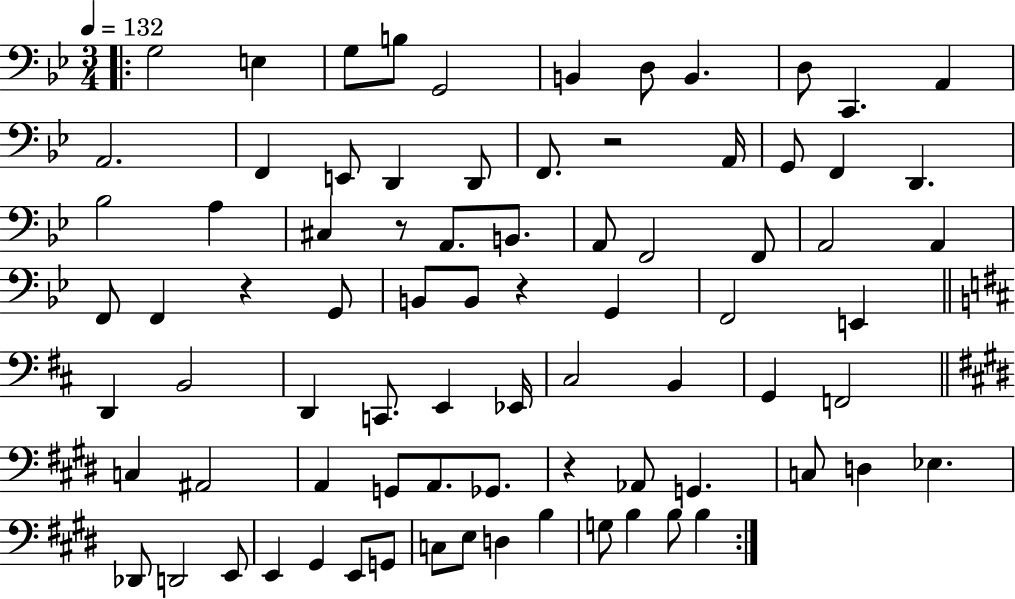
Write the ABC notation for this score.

X:1
T:
M:3/4
L:1/8
Q:1/4=132
K:Bb clef=bass
|: G,4 =E,2 | G, =B, G,,4 | =B,,2 D, =B,,3 | D, C,,3 A,,2 |
A,,6 | F,,2 =E,, D,,2 D,, | F,,3/2 z4 A,,/2 | G,, F,,2 D,,3 |
B,4 A,2 | ^C,2 z A,,3/2 =B,,3/2 | A,, F,,4 F,, | A,,4 A,,2 |
F,, F,,2 z2 G,, | =B,, =B,, z2 G,,2 | F,,4 =E,,2 ||
K:D clef=bass
D,,2 B,,4 | D,,2 =C,,3/2 E,,2 _E,,/2 | C,4 B,,2 | G,,2 =F,,4 ||
K:E clef=bass
=C,2 ^A,,4 | A,,2 =G,, A,,3/2 _G,,3/2 | z2 _A,, =G,,3 | =C, =D,2 _E,3 |
_D,, =D,,4 E,, | E,,2 G,,2 E,, =G,, | =C, E, =D,2 B,2 | =G, B,2 B, B,2 :|